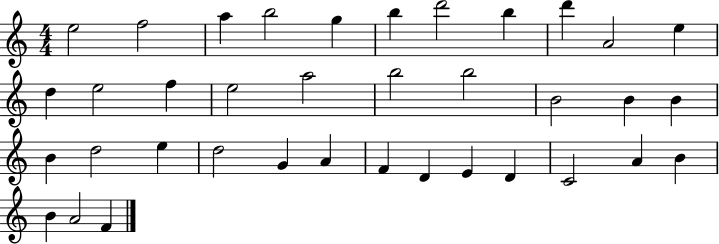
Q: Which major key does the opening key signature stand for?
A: C major